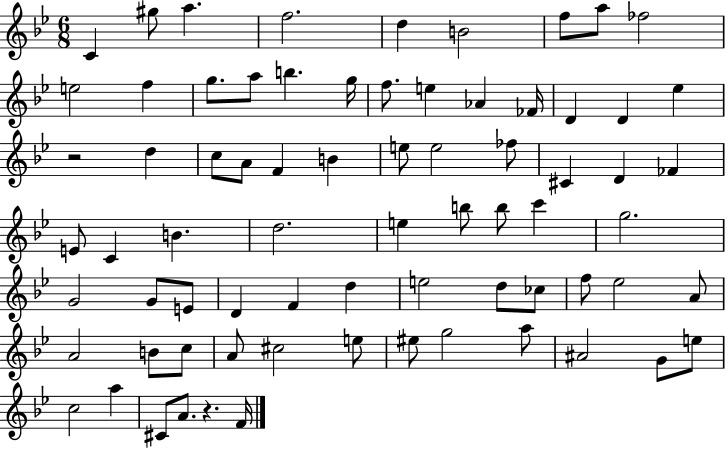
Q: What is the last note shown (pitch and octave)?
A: F4